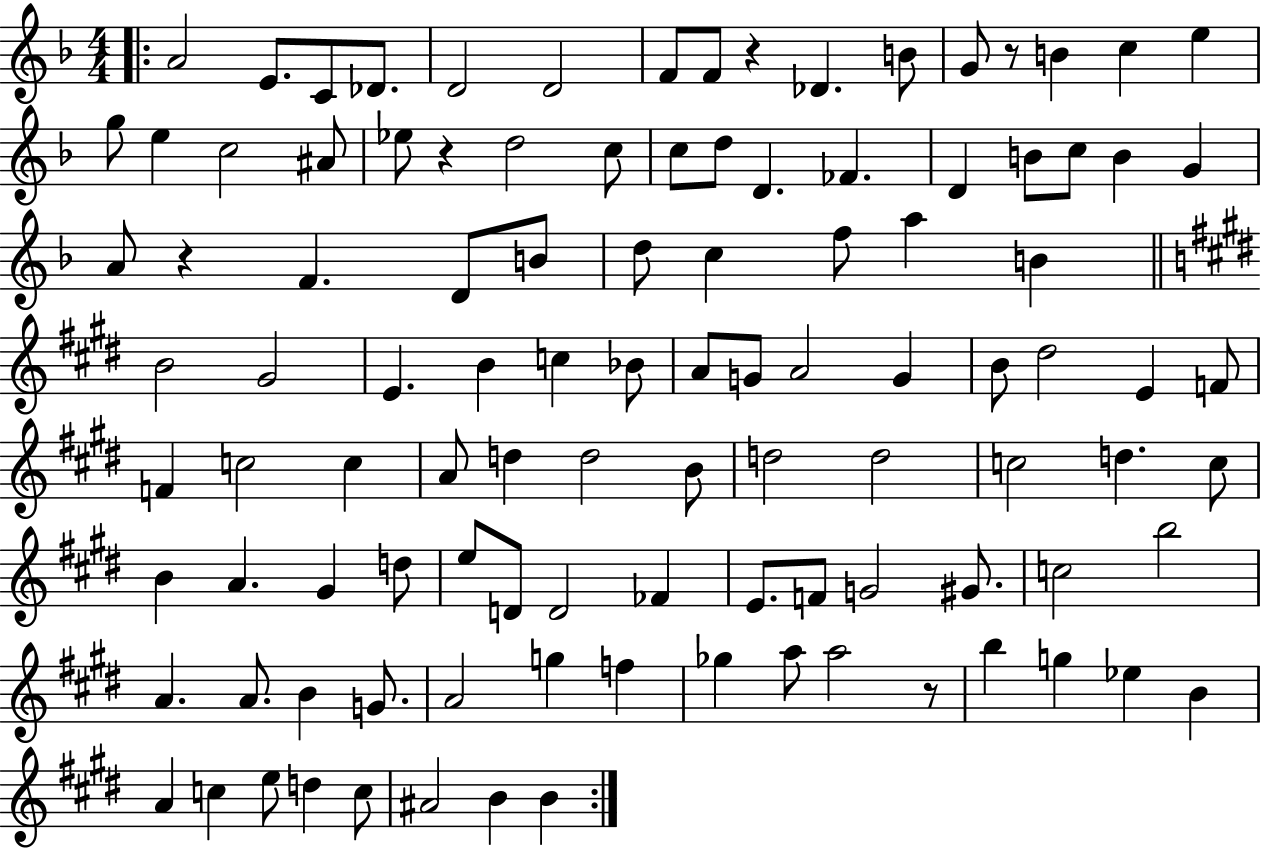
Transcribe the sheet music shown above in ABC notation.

X:1
T:
M:4/4
L:1/8
K:F
|: A4 E3/2 C _D3/2 | D4 D4 | F F z2 _D3 =B | G z =B2 c2 e2 |
g e2 c4 ^A | _e z2 d4 c | c d D3 _F3 | D2 =B c =B2 G2 |
A z2 F3 D =B | d c2 f a2 =B2 ||
K:E
B4 G4 | E3 B2 =c2 _B | A =G A4 =G2 | B d4 E2 =F |
=F2 =c4 =c2 | A =d2 =d4 B | =d4 =d4 | =c4 =d3 =c |
B2 A3 G2 =d | e =D =D4 _F2 | E3/2 =F =G4 ^G3/2 | =c4 b4 |
A3 A3/2 B2 =G3/2 | A4 =g2 =f2 | _g2 a a4 z | b2 =g2 _e2 B2 |
A2 =c2 e =d2 =c | ^A4 B2 B2 :|